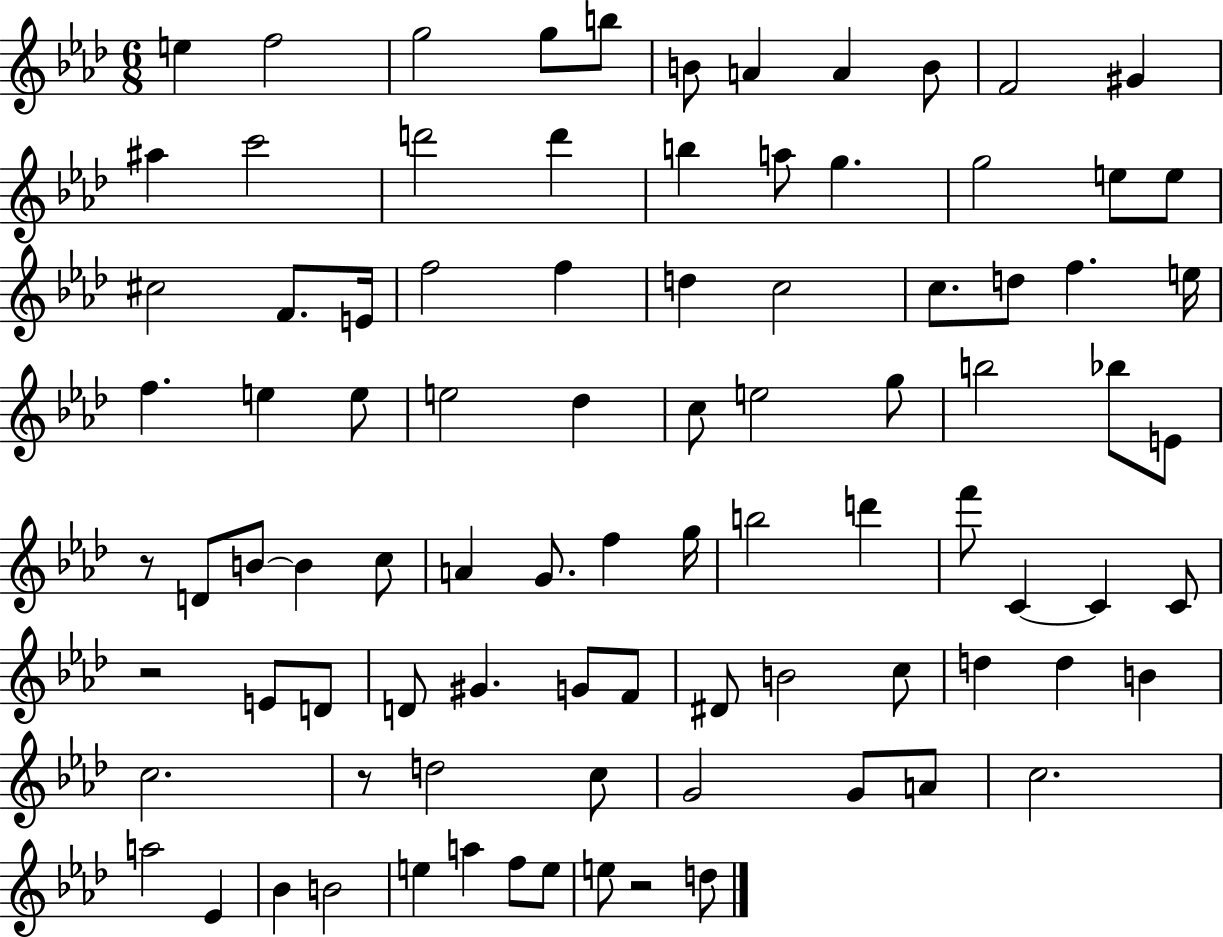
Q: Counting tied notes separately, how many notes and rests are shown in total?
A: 90